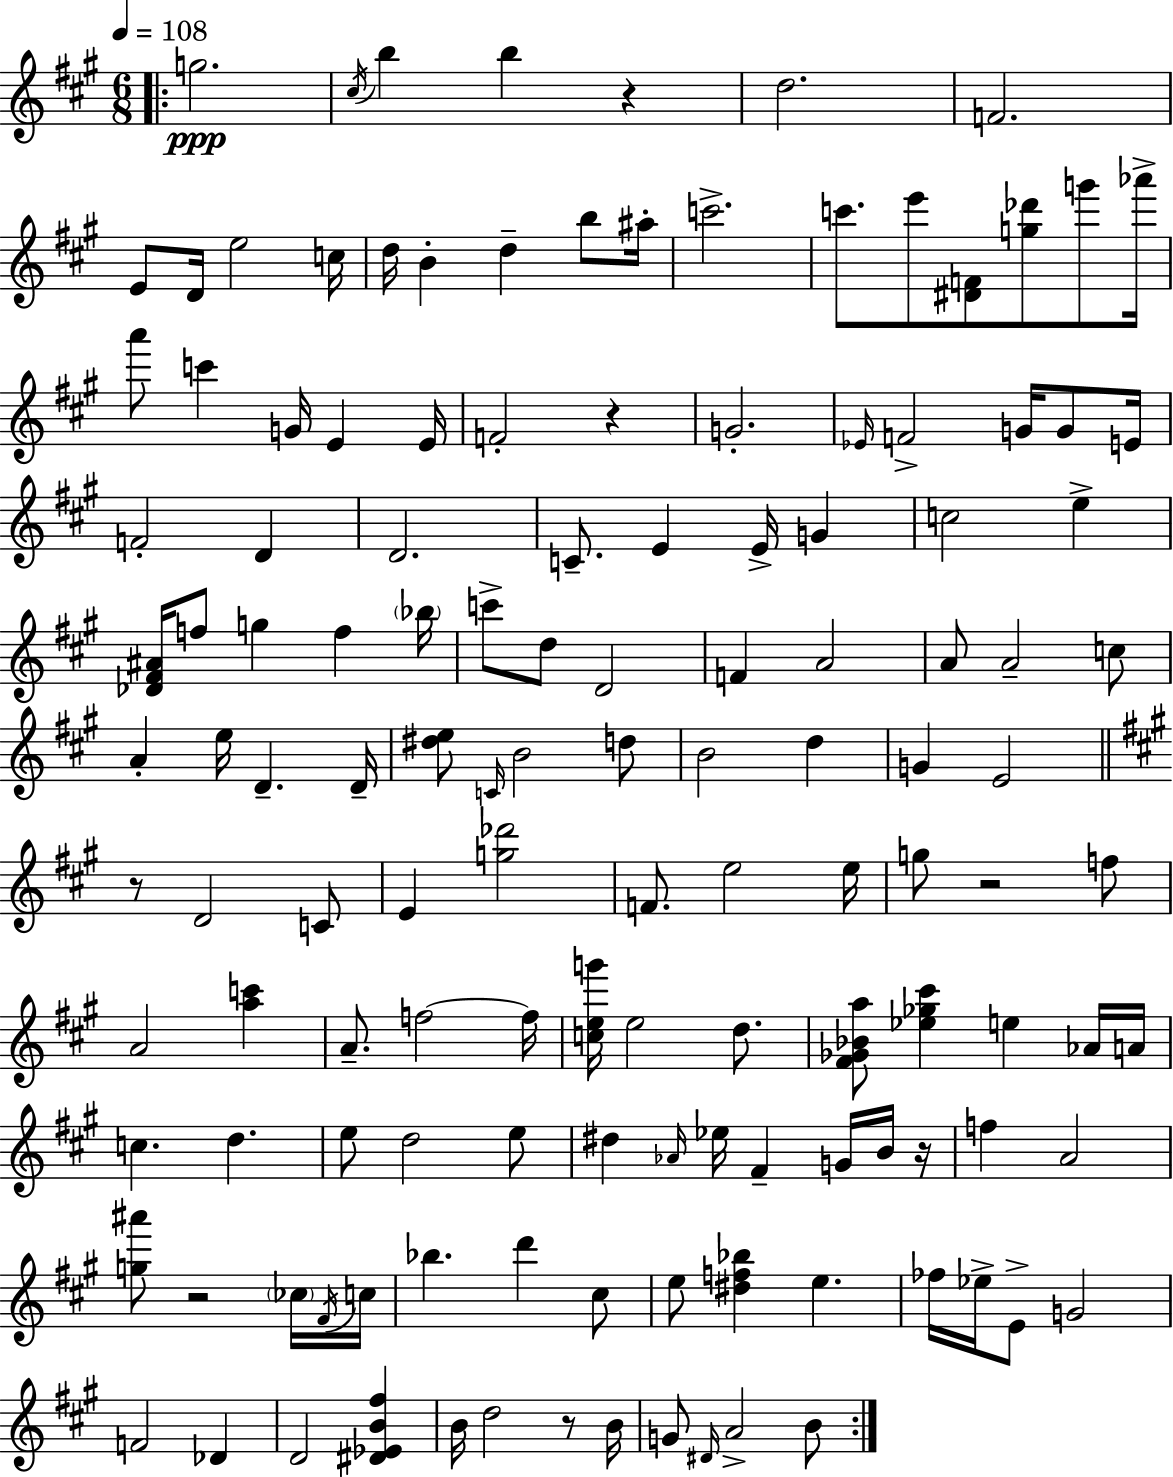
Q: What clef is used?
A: treble